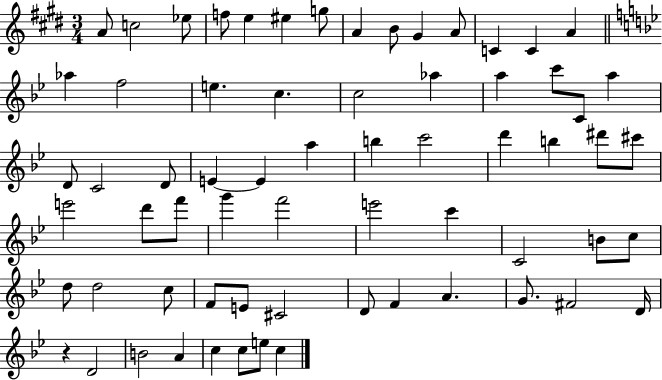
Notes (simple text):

A4/e C5/h Eb5/e F5/e E5/q E#5/q G5/e A4/q B4/e G#4/q A4/e C4/q C4/q A4/q Ab5/q F5/h E5/q. C5/q. C5/h Ab5/q A5/q C6/e C4/e A5/q D4/e C4/h D4/e E4/q E4/q A5/q B5/q C6/h D6/q B5/q D#6/e C#6/e E6/h D6/e F6/e G6/q F6/h E6/h C6/q C4/h B4/e C5/e D5/e D5/h C5/e F4/e E4/e C#4/h D4/e F4/q A4/q. G4/e. F#4/h D4/s R/q D4/h B4/h A4/q C5/q C5/e E5/e C5/q